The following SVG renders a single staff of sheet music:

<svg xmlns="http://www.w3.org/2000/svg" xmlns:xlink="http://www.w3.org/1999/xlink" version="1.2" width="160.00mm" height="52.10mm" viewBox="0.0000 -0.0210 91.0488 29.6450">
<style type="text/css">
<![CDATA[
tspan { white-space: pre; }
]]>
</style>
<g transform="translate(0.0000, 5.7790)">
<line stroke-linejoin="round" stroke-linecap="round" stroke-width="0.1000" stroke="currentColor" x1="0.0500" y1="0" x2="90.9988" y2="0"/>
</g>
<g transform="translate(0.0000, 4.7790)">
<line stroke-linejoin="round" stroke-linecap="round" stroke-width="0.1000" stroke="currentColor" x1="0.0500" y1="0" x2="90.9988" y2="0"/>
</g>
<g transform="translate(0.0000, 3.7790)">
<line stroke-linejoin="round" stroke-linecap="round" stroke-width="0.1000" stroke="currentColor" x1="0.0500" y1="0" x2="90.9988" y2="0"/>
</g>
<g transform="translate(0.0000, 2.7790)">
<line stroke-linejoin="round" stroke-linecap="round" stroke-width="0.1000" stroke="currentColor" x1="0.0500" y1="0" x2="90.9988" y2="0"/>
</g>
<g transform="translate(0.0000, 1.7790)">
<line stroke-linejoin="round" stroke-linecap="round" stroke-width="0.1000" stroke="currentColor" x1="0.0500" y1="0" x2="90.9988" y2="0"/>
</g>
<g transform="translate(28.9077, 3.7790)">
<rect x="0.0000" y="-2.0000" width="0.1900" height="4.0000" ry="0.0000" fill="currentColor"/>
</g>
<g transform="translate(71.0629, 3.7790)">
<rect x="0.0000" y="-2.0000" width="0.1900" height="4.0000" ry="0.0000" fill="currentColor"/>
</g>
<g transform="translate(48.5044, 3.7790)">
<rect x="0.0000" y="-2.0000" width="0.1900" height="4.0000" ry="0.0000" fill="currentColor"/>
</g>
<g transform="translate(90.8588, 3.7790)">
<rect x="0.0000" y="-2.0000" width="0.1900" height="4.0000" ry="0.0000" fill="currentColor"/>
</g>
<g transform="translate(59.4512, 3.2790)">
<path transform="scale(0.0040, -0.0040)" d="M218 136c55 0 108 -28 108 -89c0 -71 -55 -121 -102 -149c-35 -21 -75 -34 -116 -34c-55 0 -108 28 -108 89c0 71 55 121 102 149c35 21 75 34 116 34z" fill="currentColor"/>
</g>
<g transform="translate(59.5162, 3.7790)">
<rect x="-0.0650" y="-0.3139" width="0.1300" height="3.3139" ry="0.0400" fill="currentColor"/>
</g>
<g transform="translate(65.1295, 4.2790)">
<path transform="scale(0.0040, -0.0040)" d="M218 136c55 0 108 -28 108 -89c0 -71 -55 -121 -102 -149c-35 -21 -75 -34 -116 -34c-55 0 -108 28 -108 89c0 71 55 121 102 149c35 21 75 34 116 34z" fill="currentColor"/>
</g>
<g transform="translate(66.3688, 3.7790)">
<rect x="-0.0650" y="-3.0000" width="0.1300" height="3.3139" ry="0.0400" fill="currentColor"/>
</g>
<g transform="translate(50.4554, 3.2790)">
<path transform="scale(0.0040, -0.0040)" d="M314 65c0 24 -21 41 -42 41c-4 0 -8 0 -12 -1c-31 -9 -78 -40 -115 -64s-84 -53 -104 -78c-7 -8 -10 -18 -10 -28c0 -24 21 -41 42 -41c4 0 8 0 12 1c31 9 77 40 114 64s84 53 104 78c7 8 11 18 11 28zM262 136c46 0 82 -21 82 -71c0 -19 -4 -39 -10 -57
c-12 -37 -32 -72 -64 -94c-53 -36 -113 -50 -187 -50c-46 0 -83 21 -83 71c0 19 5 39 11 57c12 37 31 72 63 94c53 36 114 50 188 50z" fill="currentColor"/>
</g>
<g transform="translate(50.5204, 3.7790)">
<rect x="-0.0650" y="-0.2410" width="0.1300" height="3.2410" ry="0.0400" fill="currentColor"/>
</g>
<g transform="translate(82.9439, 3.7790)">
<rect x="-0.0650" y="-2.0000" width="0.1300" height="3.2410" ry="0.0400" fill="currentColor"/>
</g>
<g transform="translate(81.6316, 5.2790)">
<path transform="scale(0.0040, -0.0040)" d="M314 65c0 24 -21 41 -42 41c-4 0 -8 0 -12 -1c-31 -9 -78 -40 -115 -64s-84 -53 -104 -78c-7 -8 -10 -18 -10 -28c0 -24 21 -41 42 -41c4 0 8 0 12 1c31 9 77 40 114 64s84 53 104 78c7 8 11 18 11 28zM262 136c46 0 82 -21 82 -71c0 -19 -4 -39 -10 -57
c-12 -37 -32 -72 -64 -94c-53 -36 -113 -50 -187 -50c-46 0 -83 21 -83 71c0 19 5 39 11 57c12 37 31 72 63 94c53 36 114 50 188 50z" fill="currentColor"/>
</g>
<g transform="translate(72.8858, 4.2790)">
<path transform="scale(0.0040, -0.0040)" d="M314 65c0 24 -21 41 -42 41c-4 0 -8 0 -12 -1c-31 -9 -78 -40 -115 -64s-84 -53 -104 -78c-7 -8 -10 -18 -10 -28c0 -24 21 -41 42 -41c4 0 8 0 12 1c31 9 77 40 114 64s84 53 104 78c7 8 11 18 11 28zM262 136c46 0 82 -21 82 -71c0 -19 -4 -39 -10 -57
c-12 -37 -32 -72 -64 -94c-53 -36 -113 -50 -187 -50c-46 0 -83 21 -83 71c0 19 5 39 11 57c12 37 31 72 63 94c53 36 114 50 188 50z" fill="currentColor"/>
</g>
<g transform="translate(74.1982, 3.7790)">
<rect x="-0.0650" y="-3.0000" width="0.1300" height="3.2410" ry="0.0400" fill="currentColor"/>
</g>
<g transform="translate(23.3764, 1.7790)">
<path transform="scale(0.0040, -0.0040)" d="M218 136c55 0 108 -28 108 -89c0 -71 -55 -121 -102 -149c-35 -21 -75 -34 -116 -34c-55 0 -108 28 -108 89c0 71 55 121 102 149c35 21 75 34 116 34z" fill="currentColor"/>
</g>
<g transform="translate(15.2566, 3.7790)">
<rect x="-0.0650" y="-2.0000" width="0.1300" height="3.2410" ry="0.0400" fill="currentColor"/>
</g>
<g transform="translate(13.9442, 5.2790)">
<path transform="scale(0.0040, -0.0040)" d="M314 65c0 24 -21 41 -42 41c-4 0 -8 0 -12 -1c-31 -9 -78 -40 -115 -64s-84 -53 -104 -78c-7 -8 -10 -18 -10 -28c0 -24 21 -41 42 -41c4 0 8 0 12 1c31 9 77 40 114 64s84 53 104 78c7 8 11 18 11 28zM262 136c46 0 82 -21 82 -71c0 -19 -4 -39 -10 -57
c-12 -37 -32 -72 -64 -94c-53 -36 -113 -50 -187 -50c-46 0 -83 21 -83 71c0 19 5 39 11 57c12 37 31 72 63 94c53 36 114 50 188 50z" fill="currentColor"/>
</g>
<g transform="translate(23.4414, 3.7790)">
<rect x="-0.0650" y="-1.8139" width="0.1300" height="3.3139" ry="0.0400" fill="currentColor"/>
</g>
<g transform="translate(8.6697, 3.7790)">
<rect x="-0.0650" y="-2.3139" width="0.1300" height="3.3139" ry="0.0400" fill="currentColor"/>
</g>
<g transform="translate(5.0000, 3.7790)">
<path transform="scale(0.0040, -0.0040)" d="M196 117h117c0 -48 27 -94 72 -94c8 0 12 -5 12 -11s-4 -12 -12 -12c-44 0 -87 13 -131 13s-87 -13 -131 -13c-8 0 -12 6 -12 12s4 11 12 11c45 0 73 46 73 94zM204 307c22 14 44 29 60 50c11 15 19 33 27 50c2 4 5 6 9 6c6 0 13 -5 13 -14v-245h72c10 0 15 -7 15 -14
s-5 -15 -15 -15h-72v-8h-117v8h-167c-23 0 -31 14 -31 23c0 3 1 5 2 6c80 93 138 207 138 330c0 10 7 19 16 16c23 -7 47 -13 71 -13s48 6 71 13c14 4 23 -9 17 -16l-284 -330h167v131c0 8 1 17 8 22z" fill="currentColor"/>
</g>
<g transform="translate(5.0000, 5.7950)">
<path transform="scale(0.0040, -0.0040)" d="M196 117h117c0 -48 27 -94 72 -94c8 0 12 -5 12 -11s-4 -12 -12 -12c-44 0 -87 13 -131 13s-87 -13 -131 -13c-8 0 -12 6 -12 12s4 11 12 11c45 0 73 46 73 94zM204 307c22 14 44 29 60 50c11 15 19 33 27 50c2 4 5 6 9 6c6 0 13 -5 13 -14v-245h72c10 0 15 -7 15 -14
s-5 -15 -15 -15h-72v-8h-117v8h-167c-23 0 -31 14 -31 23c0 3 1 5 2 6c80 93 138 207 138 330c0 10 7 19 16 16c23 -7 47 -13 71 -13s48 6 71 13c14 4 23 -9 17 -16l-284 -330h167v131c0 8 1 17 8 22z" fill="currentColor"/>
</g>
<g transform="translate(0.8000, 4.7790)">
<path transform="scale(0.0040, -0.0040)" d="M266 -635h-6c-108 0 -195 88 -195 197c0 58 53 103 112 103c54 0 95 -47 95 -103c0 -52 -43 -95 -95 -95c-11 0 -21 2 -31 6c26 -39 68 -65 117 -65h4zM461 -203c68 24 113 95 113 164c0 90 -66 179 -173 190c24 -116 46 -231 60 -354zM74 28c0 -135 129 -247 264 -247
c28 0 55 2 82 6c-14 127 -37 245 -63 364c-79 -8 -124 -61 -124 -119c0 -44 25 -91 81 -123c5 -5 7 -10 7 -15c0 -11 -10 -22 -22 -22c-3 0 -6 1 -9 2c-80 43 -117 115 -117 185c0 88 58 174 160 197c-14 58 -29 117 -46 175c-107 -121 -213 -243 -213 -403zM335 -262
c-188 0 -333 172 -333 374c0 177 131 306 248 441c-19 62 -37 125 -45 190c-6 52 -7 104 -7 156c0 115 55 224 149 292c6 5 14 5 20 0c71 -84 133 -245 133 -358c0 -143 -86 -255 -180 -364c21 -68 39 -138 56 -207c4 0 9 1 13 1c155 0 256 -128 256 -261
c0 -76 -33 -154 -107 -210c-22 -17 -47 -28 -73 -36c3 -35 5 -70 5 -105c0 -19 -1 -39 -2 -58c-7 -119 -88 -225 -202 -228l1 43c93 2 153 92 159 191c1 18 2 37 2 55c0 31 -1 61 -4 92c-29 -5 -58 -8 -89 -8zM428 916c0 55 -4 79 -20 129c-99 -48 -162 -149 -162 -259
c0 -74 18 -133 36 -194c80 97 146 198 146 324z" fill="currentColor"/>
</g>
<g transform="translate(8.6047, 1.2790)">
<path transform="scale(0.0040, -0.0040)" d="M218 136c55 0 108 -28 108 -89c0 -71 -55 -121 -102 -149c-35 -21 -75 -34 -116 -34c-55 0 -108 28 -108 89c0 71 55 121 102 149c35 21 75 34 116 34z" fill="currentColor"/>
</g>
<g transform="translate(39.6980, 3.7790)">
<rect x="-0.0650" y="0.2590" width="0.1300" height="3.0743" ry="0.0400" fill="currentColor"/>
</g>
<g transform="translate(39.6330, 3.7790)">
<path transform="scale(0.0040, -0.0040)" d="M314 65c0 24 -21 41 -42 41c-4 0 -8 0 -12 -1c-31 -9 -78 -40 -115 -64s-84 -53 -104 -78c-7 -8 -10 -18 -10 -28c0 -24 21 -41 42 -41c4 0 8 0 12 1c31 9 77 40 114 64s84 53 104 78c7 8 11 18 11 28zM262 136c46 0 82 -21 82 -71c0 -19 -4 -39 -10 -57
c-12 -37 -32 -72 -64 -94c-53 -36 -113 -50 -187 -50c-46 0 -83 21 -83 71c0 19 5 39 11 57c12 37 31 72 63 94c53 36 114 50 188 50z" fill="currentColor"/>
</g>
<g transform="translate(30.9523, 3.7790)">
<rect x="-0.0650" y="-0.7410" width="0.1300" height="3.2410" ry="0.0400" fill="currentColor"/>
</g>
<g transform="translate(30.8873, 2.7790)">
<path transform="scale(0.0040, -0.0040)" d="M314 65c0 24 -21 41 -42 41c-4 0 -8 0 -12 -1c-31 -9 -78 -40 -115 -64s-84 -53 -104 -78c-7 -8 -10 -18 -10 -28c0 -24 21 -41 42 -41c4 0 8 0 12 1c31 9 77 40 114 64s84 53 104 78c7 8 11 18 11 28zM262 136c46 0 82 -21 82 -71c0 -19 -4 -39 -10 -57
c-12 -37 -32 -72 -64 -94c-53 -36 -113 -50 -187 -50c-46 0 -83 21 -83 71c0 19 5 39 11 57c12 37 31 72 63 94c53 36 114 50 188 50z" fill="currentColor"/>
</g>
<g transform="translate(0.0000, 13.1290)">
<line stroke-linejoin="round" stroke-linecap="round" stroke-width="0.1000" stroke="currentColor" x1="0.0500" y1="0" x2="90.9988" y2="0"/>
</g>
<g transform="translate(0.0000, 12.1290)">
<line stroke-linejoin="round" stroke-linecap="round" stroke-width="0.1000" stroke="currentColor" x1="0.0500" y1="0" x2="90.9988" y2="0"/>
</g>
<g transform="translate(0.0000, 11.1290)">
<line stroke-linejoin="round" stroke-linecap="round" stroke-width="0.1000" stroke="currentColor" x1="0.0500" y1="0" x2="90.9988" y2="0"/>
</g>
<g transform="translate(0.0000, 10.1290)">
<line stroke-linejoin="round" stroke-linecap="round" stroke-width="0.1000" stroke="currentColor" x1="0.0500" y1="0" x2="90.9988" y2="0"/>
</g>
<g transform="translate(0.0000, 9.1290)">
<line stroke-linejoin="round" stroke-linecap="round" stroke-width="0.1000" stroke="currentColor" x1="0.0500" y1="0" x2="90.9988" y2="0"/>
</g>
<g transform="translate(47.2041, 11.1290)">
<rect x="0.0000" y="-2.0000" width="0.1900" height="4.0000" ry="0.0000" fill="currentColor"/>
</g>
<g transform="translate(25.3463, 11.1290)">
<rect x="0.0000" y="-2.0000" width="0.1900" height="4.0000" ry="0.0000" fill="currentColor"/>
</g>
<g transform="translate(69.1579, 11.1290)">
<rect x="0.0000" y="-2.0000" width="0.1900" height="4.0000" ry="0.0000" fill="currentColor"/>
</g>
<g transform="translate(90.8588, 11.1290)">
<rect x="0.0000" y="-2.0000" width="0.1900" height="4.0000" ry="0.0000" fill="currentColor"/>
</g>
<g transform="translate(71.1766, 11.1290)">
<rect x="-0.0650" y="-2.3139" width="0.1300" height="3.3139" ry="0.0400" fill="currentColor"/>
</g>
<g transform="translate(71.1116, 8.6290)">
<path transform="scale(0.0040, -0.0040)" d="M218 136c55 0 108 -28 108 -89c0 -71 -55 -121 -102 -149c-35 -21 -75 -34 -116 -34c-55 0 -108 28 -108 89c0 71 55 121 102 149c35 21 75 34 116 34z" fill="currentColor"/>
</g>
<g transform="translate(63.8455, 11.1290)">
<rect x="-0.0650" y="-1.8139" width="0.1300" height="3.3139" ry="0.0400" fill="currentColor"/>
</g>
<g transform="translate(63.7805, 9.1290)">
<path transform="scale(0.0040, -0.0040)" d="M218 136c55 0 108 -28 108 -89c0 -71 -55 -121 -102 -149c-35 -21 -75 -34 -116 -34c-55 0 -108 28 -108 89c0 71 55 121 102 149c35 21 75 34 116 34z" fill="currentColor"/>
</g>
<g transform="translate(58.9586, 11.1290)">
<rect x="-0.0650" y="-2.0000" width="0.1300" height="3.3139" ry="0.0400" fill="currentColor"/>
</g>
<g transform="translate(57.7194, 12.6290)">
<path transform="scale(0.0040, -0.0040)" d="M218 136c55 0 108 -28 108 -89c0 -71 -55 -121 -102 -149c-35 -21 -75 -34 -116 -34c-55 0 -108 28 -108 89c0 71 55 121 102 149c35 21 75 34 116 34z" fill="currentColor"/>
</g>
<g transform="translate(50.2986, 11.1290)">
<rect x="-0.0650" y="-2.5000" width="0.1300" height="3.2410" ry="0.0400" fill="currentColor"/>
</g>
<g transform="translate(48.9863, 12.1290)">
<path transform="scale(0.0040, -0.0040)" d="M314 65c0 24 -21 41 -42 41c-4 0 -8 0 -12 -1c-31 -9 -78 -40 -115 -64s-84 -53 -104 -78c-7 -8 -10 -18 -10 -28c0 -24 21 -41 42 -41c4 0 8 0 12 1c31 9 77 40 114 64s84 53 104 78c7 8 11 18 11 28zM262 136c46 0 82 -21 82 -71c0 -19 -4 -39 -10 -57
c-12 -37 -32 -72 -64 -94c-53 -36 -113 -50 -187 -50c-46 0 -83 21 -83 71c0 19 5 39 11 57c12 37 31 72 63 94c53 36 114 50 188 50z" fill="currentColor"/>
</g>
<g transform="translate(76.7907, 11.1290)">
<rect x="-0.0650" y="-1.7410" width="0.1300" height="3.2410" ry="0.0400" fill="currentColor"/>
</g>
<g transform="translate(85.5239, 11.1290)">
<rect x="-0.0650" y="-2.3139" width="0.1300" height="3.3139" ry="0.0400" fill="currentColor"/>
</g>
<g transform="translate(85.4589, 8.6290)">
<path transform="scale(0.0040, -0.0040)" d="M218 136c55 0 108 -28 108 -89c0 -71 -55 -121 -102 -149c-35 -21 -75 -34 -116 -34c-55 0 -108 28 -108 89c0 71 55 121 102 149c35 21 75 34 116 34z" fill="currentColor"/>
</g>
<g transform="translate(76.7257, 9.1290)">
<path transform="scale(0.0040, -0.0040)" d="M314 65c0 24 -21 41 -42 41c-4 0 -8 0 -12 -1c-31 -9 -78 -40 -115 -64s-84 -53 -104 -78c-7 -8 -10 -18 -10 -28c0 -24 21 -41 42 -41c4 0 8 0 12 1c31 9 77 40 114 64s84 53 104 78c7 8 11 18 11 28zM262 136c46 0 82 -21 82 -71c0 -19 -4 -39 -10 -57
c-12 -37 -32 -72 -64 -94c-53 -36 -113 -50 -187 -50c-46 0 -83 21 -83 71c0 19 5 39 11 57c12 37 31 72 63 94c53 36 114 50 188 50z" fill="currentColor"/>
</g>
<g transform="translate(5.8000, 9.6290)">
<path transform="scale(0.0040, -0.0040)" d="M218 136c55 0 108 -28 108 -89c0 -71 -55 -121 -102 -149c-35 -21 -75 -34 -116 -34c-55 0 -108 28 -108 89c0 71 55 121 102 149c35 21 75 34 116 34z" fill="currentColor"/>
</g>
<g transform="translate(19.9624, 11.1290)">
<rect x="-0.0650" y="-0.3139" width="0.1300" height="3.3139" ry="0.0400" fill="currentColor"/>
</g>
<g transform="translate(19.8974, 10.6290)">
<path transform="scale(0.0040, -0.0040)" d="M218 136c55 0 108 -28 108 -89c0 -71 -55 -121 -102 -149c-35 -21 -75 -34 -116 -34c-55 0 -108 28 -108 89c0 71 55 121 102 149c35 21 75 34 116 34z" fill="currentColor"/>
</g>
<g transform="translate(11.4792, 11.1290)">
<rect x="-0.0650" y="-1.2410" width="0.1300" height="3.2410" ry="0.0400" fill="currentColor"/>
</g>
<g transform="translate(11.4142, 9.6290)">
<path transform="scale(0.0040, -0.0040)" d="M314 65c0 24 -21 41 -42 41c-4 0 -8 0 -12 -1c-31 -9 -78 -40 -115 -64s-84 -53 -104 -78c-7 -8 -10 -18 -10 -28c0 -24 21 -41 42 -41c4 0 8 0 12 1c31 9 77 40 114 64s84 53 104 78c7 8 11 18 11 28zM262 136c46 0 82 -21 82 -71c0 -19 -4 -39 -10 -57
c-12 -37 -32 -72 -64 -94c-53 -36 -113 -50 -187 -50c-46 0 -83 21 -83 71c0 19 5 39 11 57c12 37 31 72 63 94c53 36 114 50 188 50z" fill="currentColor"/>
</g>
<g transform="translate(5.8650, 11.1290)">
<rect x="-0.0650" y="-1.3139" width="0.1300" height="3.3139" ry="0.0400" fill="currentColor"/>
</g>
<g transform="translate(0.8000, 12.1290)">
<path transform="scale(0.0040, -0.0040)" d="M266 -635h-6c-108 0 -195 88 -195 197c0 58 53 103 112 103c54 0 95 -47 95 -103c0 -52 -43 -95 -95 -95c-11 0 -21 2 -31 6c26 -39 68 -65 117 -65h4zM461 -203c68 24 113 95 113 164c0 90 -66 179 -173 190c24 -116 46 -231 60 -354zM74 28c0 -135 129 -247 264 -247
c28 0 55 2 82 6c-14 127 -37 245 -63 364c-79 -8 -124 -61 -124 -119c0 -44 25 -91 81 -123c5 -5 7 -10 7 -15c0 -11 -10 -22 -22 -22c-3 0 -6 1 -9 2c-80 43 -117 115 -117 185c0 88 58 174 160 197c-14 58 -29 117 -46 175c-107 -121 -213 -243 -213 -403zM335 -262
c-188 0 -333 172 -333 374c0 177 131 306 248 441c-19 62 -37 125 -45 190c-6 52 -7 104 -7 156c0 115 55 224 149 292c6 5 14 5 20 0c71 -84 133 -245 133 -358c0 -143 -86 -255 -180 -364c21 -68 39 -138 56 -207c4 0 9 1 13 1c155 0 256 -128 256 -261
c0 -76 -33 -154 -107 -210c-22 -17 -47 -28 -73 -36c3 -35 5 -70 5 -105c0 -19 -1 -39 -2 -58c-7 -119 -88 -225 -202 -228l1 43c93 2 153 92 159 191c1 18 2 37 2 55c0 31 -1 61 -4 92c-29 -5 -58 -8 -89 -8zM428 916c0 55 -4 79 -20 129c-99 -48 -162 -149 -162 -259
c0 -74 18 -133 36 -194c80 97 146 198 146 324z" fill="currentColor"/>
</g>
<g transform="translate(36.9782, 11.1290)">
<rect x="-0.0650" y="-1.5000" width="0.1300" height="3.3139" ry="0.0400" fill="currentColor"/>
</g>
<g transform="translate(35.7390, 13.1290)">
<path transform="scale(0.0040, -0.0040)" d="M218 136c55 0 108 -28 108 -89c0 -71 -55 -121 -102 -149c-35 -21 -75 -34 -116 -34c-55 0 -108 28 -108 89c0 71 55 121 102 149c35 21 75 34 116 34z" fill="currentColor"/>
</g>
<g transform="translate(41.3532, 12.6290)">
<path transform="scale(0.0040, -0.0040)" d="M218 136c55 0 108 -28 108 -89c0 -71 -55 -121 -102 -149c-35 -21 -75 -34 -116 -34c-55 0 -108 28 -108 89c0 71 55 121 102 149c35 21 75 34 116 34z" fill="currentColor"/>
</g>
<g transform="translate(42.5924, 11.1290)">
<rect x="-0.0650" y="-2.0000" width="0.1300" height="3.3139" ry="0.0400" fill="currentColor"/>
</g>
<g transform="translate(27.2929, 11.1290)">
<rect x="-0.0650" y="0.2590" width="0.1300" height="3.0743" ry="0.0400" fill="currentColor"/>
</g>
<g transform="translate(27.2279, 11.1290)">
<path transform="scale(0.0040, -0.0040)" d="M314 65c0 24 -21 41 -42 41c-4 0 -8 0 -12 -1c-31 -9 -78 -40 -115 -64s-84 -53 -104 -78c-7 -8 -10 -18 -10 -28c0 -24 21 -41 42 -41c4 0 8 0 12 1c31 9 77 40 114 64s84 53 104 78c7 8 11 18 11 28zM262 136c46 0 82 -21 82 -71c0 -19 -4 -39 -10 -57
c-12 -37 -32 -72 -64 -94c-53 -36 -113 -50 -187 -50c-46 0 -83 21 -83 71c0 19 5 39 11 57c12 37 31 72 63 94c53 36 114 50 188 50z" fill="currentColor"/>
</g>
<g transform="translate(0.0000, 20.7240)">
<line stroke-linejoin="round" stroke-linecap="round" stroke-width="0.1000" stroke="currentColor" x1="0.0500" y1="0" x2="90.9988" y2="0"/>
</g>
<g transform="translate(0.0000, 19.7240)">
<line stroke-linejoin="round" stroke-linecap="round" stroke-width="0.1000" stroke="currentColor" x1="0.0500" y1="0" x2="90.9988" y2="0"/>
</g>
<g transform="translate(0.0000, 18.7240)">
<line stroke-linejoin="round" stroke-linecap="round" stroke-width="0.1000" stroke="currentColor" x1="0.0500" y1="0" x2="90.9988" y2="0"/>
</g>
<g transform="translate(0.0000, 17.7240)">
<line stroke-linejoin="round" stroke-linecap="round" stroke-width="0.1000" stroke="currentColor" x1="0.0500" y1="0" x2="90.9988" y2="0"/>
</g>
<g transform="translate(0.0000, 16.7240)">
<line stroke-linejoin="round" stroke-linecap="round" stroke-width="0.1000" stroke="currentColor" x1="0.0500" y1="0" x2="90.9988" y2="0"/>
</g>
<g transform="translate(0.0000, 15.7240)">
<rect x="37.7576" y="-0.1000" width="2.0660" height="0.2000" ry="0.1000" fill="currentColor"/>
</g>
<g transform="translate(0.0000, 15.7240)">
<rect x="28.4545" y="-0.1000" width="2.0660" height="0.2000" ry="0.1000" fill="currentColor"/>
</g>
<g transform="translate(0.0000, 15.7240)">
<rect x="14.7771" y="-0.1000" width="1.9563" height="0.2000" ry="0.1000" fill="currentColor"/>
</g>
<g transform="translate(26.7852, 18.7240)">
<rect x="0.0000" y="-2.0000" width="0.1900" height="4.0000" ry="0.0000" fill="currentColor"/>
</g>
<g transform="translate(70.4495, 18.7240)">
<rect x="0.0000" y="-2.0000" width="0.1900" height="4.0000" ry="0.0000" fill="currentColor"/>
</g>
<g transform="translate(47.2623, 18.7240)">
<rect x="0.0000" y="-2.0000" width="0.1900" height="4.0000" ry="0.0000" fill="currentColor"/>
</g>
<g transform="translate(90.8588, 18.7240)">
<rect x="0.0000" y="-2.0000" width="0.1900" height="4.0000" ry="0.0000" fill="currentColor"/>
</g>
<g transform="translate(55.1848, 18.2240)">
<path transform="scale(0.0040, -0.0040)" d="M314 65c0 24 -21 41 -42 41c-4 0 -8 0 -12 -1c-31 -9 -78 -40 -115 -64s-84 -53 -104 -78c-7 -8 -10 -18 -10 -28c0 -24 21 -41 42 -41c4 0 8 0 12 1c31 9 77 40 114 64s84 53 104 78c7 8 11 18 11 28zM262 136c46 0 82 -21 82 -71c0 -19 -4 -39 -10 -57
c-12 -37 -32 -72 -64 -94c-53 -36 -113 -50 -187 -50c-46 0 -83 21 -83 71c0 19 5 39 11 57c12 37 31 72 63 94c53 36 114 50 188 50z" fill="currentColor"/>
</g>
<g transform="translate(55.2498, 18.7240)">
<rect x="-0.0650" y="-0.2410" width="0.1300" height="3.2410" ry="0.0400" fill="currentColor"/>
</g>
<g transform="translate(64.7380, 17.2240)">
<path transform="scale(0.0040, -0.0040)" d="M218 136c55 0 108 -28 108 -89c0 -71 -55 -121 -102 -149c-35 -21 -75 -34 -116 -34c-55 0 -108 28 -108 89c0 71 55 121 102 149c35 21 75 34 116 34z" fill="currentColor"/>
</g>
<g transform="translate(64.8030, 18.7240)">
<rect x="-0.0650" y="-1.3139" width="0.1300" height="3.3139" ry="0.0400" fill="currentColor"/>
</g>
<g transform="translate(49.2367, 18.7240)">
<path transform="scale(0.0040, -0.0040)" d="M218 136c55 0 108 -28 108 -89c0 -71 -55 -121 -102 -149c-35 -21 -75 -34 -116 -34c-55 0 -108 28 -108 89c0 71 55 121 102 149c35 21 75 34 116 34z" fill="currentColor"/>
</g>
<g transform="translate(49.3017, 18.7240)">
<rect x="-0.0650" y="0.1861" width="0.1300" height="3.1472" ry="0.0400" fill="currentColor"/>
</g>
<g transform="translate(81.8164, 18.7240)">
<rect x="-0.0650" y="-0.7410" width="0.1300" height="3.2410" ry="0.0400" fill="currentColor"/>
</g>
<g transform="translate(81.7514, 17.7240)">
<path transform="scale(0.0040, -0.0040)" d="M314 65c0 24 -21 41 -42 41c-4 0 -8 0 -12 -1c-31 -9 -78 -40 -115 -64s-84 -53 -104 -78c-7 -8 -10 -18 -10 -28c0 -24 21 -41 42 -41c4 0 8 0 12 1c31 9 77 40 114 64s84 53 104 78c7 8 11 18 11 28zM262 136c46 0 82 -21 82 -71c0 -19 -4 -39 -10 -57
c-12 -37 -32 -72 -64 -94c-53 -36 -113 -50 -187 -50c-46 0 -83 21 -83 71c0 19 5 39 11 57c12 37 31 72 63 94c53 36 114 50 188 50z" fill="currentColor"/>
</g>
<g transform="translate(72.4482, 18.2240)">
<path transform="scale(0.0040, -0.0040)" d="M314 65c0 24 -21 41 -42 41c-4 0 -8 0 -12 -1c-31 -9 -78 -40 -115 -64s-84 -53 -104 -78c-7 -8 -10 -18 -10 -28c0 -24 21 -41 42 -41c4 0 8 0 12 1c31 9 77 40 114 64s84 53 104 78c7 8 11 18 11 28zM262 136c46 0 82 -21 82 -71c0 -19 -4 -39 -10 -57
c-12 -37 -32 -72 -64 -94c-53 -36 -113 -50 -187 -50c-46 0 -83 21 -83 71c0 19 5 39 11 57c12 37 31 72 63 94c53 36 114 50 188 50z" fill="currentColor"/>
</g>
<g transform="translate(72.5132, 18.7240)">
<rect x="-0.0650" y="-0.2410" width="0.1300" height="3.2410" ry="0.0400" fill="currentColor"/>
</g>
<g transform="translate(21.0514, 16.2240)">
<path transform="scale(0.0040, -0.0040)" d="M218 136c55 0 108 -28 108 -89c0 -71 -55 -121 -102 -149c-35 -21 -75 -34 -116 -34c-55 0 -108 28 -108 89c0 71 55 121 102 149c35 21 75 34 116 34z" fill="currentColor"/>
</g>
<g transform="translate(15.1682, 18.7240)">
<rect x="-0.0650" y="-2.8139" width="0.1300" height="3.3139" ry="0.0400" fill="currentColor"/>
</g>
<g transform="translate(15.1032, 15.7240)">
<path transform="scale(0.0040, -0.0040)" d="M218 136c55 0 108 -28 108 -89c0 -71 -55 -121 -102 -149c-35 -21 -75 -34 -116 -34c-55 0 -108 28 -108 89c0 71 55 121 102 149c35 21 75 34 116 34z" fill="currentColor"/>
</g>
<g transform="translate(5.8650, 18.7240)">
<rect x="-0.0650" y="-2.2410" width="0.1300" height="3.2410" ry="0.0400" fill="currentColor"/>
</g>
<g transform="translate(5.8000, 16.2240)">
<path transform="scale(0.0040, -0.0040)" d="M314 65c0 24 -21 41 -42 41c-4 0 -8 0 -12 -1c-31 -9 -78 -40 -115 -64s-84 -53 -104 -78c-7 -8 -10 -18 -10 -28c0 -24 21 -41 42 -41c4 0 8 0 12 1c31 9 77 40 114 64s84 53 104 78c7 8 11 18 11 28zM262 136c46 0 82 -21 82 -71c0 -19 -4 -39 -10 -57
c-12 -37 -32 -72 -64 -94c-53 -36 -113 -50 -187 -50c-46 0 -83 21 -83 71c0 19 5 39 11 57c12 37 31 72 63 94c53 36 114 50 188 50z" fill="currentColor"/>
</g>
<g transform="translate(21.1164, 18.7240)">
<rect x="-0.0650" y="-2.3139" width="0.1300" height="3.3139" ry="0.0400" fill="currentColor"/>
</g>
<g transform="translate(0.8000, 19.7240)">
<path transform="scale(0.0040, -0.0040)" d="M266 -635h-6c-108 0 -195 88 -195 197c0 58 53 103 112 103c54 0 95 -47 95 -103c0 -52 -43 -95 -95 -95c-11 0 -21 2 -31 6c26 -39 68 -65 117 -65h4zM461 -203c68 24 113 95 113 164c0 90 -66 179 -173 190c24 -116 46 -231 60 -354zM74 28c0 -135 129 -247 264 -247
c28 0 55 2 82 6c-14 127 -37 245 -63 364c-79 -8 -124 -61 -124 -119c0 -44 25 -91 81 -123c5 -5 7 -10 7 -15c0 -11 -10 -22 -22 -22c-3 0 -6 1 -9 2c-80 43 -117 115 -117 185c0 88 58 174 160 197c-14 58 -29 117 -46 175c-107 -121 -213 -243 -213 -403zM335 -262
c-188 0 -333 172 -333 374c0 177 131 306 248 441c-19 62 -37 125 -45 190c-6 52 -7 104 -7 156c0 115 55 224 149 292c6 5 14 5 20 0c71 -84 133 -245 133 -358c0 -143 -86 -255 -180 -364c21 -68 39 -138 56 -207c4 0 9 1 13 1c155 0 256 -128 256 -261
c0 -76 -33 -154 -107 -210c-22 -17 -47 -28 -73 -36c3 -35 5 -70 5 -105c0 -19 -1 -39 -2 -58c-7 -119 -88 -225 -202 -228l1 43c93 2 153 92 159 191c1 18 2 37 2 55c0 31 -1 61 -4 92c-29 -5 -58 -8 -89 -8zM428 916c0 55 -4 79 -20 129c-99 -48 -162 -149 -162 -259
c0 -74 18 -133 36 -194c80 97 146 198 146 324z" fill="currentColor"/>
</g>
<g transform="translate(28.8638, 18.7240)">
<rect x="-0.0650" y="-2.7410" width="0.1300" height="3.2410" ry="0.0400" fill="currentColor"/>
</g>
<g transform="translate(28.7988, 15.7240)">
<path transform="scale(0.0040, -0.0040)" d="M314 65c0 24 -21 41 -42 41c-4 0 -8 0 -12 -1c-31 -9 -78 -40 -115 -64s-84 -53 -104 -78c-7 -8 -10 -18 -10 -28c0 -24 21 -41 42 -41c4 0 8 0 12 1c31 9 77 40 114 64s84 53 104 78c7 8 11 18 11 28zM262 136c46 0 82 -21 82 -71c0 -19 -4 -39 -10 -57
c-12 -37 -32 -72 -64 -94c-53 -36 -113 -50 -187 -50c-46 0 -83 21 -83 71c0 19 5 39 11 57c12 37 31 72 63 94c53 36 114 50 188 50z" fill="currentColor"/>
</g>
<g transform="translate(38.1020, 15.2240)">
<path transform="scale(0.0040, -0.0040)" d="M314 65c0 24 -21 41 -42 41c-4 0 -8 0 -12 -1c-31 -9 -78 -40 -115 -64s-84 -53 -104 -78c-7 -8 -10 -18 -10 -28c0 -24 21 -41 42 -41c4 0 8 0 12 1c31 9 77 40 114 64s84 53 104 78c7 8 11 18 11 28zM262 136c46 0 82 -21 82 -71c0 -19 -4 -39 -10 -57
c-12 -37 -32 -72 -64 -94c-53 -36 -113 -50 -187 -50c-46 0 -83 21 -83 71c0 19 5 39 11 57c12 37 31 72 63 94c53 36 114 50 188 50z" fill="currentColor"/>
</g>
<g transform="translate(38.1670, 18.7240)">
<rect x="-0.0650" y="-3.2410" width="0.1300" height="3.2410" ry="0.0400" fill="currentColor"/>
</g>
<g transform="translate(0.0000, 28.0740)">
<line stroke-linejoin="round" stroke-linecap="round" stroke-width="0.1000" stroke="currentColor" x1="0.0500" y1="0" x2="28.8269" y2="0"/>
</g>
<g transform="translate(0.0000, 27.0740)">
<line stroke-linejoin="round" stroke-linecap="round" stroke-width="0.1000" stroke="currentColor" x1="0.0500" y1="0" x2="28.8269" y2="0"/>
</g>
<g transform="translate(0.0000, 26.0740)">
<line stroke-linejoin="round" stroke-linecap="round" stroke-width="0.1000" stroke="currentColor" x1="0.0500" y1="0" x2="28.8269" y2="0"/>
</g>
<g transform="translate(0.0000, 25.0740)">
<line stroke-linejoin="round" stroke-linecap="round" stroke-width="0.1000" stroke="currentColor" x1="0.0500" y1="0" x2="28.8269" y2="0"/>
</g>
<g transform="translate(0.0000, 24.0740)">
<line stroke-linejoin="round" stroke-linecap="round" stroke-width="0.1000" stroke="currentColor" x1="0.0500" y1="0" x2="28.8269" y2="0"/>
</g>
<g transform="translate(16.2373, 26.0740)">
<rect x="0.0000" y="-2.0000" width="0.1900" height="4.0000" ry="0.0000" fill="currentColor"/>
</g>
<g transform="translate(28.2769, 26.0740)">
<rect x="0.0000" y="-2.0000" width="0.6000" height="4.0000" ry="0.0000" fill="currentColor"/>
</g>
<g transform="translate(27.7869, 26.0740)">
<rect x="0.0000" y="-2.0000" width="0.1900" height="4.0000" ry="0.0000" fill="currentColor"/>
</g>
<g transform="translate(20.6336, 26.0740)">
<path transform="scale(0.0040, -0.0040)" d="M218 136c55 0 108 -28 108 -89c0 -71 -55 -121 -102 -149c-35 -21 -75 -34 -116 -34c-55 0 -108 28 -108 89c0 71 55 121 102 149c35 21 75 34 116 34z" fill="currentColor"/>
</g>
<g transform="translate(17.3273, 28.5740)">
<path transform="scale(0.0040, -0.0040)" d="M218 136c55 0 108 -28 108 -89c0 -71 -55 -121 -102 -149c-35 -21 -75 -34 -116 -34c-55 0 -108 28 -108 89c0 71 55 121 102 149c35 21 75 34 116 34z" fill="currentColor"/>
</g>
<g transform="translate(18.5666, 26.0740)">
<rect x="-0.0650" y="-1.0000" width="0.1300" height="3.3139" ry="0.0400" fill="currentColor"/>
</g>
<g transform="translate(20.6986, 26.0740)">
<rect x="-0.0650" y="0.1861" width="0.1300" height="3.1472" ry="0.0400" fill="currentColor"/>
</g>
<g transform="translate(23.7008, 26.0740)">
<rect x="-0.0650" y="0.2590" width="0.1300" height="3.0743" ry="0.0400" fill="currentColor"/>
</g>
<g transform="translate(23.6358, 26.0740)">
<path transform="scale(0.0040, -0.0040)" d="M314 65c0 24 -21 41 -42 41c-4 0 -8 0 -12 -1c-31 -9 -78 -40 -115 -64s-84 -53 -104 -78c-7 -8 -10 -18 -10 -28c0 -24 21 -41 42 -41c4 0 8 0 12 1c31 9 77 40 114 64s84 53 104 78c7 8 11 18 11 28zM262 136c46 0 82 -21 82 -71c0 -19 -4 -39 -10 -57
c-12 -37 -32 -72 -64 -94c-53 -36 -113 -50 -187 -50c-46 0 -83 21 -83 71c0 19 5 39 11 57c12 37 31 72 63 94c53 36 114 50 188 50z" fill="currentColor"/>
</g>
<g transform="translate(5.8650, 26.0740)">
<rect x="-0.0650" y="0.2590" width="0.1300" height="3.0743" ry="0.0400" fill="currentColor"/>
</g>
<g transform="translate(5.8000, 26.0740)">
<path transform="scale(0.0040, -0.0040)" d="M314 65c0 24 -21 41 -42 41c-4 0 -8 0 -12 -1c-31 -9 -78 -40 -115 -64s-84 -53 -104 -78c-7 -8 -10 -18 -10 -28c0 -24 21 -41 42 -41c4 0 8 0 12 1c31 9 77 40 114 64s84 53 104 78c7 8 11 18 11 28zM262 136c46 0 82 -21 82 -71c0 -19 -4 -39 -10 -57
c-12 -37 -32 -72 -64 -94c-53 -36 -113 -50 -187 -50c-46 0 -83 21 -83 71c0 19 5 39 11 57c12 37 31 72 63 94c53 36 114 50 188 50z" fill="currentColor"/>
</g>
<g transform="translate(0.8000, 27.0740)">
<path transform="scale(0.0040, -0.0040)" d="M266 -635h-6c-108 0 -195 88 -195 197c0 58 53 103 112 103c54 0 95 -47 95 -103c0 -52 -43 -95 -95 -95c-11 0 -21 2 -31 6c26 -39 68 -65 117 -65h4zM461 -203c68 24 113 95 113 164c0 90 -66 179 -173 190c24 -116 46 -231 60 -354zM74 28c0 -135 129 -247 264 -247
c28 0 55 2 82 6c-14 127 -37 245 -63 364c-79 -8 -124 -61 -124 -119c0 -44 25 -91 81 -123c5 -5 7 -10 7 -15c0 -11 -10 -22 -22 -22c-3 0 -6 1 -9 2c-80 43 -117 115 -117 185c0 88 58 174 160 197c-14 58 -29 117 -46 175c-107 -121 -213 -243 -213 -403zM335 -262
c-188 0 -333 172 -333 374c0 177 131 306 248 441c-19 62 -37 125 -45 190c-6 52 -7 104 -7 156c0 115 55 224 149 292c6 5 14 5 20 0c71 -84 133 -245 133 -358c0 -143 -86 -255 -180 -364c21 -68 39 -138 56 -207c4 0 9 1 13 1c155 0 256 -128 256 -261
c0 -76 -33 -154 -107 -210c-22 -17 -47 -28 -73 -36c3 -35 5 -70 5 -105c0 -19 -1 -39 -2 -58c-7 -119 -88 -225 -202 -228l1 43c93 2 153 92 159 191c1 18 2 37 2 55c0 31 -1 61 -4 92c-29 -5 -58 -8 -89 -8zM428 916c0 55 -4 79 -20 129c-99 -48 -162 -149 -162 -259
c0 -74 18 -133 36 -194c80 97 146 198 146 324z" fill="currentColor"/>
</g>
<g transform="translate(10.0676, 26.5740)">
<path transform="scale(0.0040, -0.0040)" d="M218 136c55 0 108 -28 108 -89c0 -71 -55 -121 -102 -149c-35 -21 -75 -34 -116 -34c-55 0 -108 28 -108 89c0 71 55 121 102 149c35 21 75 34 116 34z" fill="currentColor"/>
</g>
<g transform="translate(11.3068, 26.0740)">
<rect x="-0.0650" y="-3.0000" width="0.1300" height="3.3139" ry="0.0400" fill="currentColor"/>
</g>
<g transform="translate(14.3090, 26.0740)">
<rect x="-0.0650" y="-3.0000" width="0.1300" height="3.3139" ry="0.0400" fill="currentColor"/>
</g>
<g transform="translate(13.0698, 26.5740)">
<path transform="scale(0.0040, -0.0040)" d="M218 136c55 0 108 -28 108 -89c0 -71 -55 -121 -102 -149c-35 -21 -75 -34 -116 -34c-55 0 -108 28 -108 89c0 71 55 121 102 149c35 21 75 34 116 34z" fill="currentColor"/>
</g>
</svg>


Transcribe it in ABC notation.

X:1
T:
M:4/4
L:1/8
K:C
g2 F4 f2 | d4 B4 | c4 c2 A2 | A4 F4 |
e2 e4 c2 | B4 E2 F2 | G4 F2 f2 | g2 f4 g2 |
g4 a2 g2 | a4 b4 | B2 c4 e2 | c4 d4 |
B4 A2 A2 | D2 B2 B4 |]